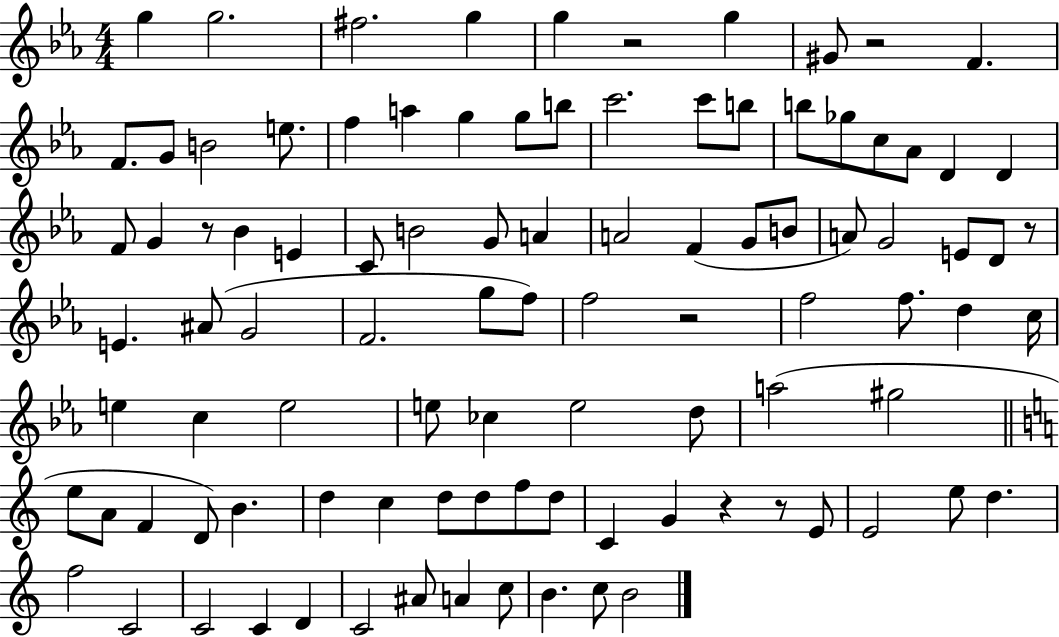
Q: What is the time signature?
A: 4/4